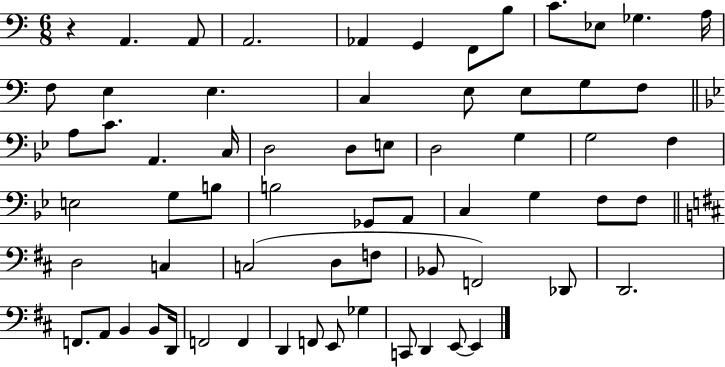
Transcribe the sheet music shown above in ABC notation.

X:1
T:
M:6/8
L:1/8
K:C clef=bass
z2 A,,3 A,, | A,,6 | _A,,2 G,,2 F,, B, | C3/2 _E, _G,3 A,/2 |
F, E,2 E,3 | C,2 E, E, G, F, ||
K:Bb clef=bass
A, C3/2 A,,3 C,/2 | D,4 D, =E, | D,4 G,2 | G,4 F,2 |
=E,4 G, =B, | =B,4 _G,, A,, | C,2 G,2 F, F, ||
K:Bm clef=bass
D,4 =C,2 | (=C,4 D, =F, | _B,, =F,,4) _D,, | D,,6 |
=F,,3/2 A,, B,,2 B,, D,,/2 | =F,,4 =F,,2 | D,,2 =F,, E,, _G,2 | =C,, D,,2 E,,- E,,2 |]